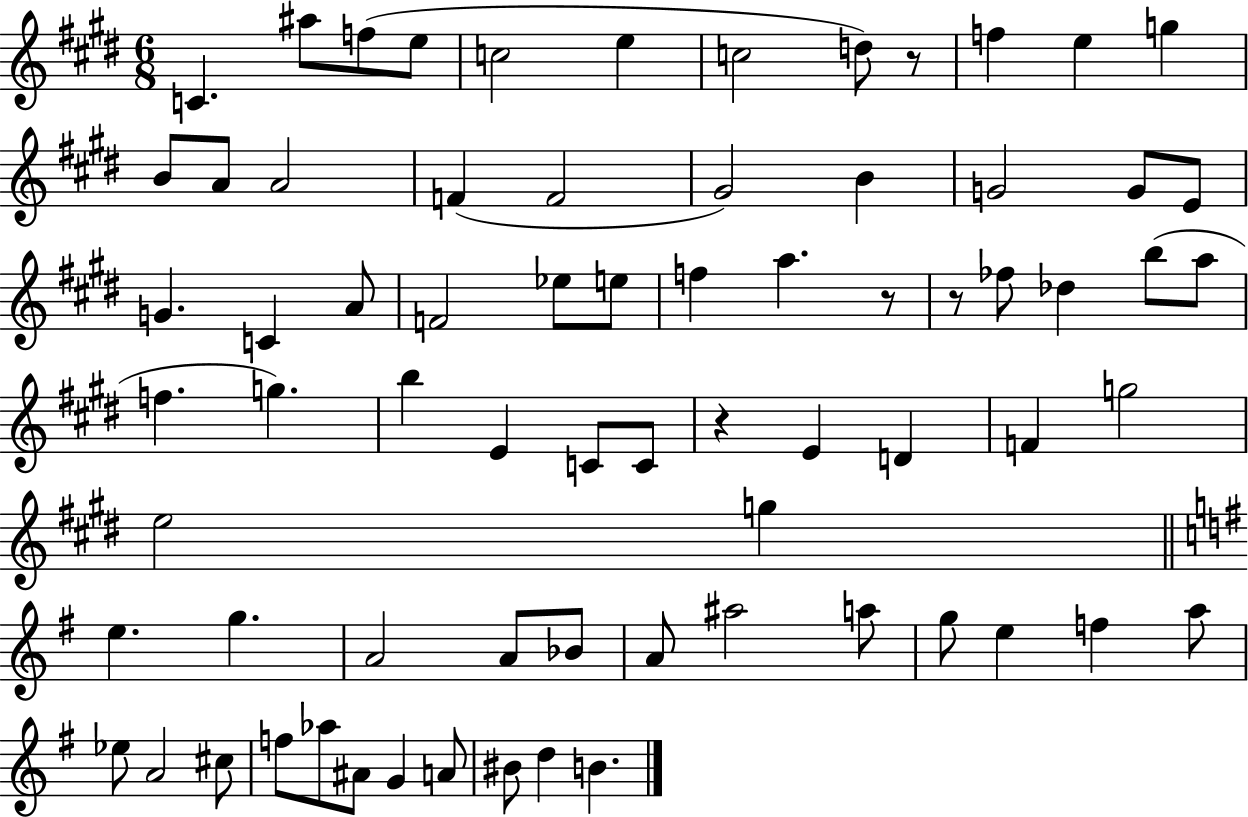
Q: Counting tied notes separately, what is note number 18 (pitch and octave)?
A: B4